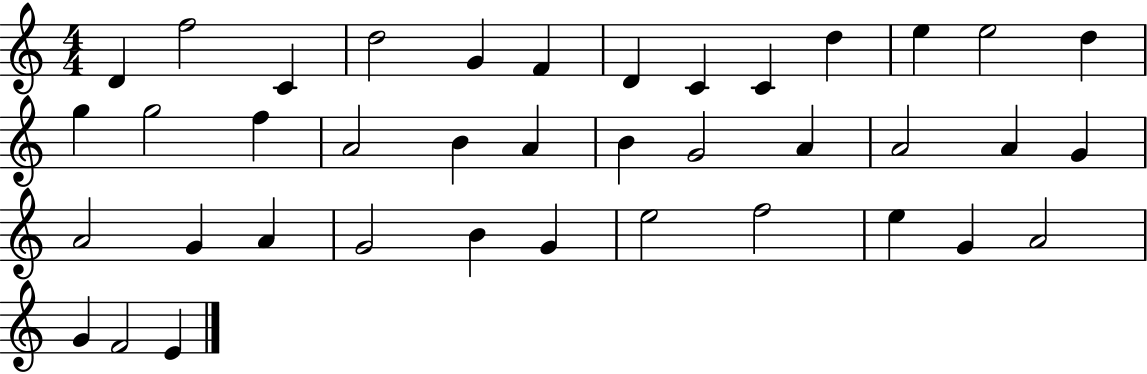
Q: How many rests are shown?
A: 0